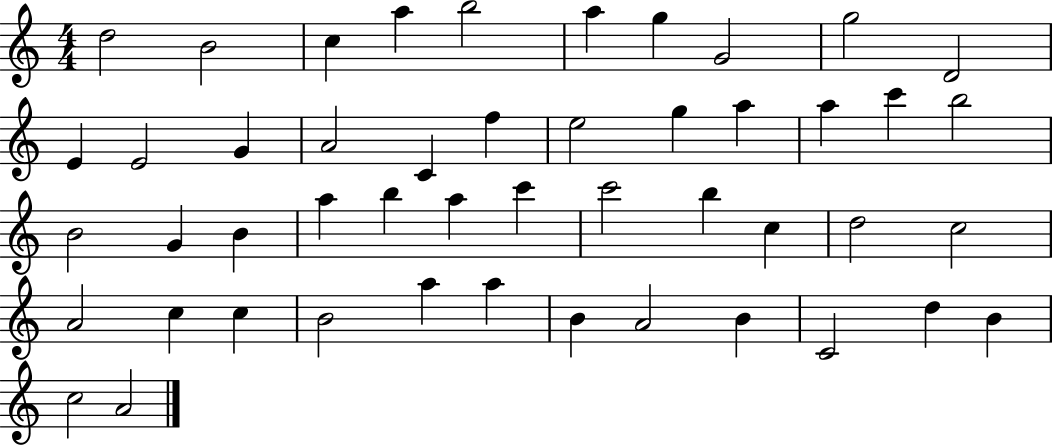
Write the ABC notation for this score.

X:1
T:
M:4/4
L:1/8
K:C
d4 B4 | c2 a2 b4 | a2 g2 G4 | g4 D4 |
E2 E4 G2 | A4 C2 f2 | e4 g2 a2 | a2 c'2 b4 |
B4 G2 B2 | a2 b2 a2 c'2 | c'4 b2 c2 | d4 c4 |
A4 c2 c2 | B4 a2 a2 | B2 A4 B2 | C4 d2 B2 |
c4 A4 |]